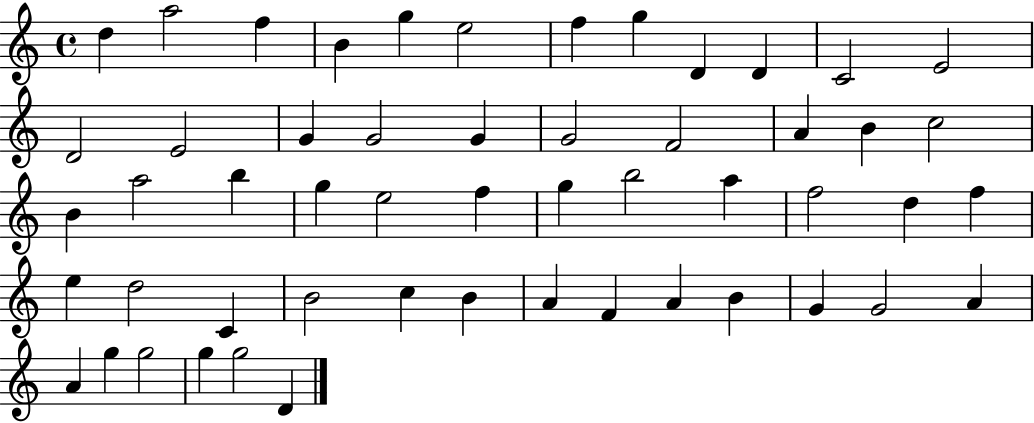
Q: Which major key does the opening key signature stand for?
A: C major